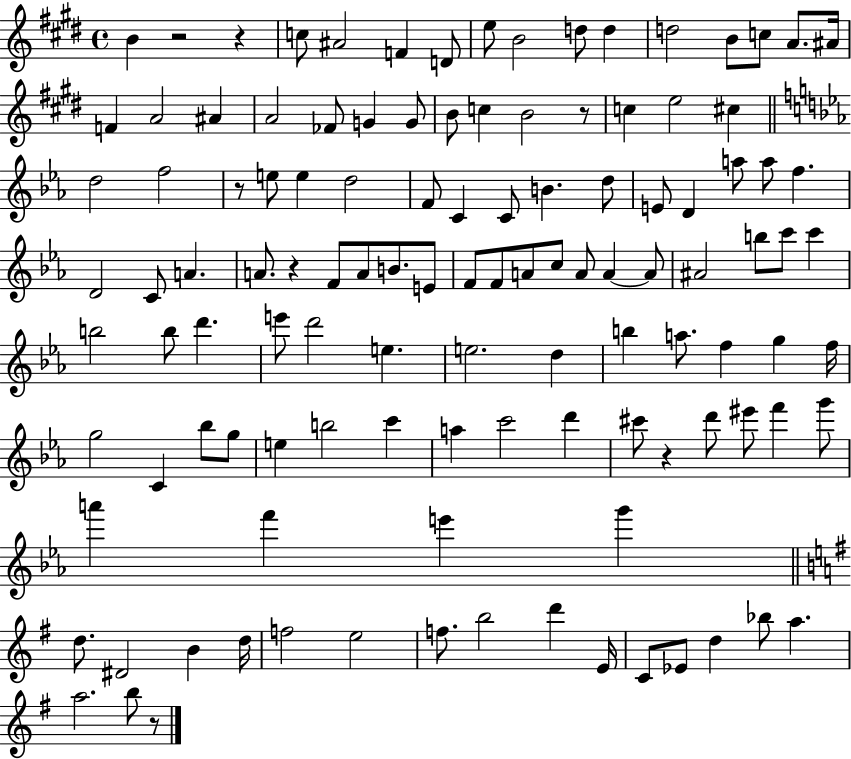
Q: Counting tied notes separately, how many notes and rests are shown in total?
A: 117